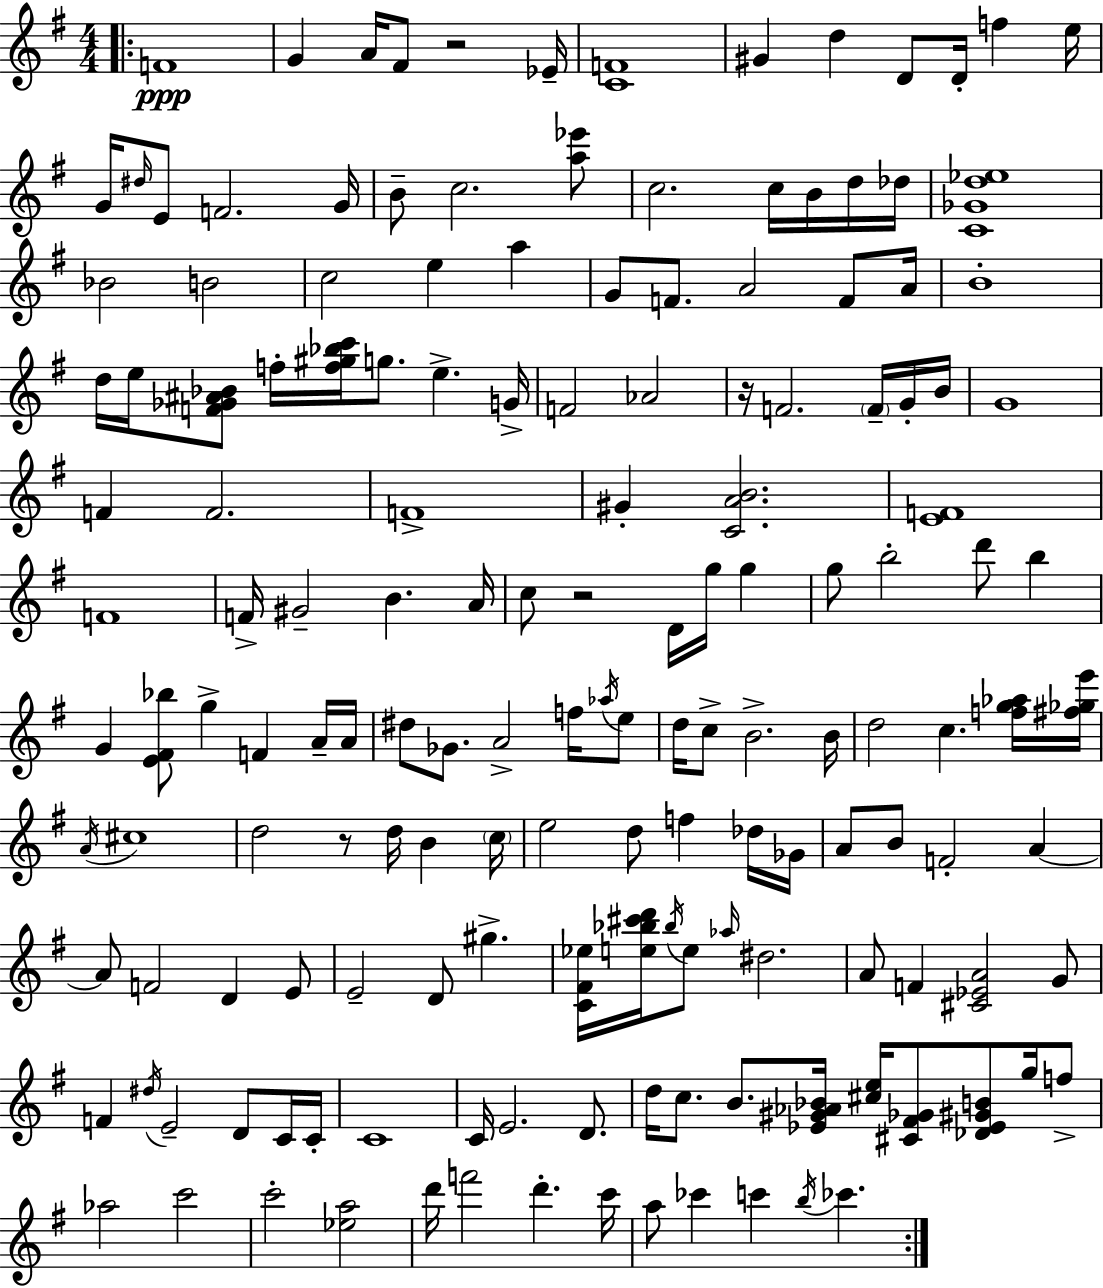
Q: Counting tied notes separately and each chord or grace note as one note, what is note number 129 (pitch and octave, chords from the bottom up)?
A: C4